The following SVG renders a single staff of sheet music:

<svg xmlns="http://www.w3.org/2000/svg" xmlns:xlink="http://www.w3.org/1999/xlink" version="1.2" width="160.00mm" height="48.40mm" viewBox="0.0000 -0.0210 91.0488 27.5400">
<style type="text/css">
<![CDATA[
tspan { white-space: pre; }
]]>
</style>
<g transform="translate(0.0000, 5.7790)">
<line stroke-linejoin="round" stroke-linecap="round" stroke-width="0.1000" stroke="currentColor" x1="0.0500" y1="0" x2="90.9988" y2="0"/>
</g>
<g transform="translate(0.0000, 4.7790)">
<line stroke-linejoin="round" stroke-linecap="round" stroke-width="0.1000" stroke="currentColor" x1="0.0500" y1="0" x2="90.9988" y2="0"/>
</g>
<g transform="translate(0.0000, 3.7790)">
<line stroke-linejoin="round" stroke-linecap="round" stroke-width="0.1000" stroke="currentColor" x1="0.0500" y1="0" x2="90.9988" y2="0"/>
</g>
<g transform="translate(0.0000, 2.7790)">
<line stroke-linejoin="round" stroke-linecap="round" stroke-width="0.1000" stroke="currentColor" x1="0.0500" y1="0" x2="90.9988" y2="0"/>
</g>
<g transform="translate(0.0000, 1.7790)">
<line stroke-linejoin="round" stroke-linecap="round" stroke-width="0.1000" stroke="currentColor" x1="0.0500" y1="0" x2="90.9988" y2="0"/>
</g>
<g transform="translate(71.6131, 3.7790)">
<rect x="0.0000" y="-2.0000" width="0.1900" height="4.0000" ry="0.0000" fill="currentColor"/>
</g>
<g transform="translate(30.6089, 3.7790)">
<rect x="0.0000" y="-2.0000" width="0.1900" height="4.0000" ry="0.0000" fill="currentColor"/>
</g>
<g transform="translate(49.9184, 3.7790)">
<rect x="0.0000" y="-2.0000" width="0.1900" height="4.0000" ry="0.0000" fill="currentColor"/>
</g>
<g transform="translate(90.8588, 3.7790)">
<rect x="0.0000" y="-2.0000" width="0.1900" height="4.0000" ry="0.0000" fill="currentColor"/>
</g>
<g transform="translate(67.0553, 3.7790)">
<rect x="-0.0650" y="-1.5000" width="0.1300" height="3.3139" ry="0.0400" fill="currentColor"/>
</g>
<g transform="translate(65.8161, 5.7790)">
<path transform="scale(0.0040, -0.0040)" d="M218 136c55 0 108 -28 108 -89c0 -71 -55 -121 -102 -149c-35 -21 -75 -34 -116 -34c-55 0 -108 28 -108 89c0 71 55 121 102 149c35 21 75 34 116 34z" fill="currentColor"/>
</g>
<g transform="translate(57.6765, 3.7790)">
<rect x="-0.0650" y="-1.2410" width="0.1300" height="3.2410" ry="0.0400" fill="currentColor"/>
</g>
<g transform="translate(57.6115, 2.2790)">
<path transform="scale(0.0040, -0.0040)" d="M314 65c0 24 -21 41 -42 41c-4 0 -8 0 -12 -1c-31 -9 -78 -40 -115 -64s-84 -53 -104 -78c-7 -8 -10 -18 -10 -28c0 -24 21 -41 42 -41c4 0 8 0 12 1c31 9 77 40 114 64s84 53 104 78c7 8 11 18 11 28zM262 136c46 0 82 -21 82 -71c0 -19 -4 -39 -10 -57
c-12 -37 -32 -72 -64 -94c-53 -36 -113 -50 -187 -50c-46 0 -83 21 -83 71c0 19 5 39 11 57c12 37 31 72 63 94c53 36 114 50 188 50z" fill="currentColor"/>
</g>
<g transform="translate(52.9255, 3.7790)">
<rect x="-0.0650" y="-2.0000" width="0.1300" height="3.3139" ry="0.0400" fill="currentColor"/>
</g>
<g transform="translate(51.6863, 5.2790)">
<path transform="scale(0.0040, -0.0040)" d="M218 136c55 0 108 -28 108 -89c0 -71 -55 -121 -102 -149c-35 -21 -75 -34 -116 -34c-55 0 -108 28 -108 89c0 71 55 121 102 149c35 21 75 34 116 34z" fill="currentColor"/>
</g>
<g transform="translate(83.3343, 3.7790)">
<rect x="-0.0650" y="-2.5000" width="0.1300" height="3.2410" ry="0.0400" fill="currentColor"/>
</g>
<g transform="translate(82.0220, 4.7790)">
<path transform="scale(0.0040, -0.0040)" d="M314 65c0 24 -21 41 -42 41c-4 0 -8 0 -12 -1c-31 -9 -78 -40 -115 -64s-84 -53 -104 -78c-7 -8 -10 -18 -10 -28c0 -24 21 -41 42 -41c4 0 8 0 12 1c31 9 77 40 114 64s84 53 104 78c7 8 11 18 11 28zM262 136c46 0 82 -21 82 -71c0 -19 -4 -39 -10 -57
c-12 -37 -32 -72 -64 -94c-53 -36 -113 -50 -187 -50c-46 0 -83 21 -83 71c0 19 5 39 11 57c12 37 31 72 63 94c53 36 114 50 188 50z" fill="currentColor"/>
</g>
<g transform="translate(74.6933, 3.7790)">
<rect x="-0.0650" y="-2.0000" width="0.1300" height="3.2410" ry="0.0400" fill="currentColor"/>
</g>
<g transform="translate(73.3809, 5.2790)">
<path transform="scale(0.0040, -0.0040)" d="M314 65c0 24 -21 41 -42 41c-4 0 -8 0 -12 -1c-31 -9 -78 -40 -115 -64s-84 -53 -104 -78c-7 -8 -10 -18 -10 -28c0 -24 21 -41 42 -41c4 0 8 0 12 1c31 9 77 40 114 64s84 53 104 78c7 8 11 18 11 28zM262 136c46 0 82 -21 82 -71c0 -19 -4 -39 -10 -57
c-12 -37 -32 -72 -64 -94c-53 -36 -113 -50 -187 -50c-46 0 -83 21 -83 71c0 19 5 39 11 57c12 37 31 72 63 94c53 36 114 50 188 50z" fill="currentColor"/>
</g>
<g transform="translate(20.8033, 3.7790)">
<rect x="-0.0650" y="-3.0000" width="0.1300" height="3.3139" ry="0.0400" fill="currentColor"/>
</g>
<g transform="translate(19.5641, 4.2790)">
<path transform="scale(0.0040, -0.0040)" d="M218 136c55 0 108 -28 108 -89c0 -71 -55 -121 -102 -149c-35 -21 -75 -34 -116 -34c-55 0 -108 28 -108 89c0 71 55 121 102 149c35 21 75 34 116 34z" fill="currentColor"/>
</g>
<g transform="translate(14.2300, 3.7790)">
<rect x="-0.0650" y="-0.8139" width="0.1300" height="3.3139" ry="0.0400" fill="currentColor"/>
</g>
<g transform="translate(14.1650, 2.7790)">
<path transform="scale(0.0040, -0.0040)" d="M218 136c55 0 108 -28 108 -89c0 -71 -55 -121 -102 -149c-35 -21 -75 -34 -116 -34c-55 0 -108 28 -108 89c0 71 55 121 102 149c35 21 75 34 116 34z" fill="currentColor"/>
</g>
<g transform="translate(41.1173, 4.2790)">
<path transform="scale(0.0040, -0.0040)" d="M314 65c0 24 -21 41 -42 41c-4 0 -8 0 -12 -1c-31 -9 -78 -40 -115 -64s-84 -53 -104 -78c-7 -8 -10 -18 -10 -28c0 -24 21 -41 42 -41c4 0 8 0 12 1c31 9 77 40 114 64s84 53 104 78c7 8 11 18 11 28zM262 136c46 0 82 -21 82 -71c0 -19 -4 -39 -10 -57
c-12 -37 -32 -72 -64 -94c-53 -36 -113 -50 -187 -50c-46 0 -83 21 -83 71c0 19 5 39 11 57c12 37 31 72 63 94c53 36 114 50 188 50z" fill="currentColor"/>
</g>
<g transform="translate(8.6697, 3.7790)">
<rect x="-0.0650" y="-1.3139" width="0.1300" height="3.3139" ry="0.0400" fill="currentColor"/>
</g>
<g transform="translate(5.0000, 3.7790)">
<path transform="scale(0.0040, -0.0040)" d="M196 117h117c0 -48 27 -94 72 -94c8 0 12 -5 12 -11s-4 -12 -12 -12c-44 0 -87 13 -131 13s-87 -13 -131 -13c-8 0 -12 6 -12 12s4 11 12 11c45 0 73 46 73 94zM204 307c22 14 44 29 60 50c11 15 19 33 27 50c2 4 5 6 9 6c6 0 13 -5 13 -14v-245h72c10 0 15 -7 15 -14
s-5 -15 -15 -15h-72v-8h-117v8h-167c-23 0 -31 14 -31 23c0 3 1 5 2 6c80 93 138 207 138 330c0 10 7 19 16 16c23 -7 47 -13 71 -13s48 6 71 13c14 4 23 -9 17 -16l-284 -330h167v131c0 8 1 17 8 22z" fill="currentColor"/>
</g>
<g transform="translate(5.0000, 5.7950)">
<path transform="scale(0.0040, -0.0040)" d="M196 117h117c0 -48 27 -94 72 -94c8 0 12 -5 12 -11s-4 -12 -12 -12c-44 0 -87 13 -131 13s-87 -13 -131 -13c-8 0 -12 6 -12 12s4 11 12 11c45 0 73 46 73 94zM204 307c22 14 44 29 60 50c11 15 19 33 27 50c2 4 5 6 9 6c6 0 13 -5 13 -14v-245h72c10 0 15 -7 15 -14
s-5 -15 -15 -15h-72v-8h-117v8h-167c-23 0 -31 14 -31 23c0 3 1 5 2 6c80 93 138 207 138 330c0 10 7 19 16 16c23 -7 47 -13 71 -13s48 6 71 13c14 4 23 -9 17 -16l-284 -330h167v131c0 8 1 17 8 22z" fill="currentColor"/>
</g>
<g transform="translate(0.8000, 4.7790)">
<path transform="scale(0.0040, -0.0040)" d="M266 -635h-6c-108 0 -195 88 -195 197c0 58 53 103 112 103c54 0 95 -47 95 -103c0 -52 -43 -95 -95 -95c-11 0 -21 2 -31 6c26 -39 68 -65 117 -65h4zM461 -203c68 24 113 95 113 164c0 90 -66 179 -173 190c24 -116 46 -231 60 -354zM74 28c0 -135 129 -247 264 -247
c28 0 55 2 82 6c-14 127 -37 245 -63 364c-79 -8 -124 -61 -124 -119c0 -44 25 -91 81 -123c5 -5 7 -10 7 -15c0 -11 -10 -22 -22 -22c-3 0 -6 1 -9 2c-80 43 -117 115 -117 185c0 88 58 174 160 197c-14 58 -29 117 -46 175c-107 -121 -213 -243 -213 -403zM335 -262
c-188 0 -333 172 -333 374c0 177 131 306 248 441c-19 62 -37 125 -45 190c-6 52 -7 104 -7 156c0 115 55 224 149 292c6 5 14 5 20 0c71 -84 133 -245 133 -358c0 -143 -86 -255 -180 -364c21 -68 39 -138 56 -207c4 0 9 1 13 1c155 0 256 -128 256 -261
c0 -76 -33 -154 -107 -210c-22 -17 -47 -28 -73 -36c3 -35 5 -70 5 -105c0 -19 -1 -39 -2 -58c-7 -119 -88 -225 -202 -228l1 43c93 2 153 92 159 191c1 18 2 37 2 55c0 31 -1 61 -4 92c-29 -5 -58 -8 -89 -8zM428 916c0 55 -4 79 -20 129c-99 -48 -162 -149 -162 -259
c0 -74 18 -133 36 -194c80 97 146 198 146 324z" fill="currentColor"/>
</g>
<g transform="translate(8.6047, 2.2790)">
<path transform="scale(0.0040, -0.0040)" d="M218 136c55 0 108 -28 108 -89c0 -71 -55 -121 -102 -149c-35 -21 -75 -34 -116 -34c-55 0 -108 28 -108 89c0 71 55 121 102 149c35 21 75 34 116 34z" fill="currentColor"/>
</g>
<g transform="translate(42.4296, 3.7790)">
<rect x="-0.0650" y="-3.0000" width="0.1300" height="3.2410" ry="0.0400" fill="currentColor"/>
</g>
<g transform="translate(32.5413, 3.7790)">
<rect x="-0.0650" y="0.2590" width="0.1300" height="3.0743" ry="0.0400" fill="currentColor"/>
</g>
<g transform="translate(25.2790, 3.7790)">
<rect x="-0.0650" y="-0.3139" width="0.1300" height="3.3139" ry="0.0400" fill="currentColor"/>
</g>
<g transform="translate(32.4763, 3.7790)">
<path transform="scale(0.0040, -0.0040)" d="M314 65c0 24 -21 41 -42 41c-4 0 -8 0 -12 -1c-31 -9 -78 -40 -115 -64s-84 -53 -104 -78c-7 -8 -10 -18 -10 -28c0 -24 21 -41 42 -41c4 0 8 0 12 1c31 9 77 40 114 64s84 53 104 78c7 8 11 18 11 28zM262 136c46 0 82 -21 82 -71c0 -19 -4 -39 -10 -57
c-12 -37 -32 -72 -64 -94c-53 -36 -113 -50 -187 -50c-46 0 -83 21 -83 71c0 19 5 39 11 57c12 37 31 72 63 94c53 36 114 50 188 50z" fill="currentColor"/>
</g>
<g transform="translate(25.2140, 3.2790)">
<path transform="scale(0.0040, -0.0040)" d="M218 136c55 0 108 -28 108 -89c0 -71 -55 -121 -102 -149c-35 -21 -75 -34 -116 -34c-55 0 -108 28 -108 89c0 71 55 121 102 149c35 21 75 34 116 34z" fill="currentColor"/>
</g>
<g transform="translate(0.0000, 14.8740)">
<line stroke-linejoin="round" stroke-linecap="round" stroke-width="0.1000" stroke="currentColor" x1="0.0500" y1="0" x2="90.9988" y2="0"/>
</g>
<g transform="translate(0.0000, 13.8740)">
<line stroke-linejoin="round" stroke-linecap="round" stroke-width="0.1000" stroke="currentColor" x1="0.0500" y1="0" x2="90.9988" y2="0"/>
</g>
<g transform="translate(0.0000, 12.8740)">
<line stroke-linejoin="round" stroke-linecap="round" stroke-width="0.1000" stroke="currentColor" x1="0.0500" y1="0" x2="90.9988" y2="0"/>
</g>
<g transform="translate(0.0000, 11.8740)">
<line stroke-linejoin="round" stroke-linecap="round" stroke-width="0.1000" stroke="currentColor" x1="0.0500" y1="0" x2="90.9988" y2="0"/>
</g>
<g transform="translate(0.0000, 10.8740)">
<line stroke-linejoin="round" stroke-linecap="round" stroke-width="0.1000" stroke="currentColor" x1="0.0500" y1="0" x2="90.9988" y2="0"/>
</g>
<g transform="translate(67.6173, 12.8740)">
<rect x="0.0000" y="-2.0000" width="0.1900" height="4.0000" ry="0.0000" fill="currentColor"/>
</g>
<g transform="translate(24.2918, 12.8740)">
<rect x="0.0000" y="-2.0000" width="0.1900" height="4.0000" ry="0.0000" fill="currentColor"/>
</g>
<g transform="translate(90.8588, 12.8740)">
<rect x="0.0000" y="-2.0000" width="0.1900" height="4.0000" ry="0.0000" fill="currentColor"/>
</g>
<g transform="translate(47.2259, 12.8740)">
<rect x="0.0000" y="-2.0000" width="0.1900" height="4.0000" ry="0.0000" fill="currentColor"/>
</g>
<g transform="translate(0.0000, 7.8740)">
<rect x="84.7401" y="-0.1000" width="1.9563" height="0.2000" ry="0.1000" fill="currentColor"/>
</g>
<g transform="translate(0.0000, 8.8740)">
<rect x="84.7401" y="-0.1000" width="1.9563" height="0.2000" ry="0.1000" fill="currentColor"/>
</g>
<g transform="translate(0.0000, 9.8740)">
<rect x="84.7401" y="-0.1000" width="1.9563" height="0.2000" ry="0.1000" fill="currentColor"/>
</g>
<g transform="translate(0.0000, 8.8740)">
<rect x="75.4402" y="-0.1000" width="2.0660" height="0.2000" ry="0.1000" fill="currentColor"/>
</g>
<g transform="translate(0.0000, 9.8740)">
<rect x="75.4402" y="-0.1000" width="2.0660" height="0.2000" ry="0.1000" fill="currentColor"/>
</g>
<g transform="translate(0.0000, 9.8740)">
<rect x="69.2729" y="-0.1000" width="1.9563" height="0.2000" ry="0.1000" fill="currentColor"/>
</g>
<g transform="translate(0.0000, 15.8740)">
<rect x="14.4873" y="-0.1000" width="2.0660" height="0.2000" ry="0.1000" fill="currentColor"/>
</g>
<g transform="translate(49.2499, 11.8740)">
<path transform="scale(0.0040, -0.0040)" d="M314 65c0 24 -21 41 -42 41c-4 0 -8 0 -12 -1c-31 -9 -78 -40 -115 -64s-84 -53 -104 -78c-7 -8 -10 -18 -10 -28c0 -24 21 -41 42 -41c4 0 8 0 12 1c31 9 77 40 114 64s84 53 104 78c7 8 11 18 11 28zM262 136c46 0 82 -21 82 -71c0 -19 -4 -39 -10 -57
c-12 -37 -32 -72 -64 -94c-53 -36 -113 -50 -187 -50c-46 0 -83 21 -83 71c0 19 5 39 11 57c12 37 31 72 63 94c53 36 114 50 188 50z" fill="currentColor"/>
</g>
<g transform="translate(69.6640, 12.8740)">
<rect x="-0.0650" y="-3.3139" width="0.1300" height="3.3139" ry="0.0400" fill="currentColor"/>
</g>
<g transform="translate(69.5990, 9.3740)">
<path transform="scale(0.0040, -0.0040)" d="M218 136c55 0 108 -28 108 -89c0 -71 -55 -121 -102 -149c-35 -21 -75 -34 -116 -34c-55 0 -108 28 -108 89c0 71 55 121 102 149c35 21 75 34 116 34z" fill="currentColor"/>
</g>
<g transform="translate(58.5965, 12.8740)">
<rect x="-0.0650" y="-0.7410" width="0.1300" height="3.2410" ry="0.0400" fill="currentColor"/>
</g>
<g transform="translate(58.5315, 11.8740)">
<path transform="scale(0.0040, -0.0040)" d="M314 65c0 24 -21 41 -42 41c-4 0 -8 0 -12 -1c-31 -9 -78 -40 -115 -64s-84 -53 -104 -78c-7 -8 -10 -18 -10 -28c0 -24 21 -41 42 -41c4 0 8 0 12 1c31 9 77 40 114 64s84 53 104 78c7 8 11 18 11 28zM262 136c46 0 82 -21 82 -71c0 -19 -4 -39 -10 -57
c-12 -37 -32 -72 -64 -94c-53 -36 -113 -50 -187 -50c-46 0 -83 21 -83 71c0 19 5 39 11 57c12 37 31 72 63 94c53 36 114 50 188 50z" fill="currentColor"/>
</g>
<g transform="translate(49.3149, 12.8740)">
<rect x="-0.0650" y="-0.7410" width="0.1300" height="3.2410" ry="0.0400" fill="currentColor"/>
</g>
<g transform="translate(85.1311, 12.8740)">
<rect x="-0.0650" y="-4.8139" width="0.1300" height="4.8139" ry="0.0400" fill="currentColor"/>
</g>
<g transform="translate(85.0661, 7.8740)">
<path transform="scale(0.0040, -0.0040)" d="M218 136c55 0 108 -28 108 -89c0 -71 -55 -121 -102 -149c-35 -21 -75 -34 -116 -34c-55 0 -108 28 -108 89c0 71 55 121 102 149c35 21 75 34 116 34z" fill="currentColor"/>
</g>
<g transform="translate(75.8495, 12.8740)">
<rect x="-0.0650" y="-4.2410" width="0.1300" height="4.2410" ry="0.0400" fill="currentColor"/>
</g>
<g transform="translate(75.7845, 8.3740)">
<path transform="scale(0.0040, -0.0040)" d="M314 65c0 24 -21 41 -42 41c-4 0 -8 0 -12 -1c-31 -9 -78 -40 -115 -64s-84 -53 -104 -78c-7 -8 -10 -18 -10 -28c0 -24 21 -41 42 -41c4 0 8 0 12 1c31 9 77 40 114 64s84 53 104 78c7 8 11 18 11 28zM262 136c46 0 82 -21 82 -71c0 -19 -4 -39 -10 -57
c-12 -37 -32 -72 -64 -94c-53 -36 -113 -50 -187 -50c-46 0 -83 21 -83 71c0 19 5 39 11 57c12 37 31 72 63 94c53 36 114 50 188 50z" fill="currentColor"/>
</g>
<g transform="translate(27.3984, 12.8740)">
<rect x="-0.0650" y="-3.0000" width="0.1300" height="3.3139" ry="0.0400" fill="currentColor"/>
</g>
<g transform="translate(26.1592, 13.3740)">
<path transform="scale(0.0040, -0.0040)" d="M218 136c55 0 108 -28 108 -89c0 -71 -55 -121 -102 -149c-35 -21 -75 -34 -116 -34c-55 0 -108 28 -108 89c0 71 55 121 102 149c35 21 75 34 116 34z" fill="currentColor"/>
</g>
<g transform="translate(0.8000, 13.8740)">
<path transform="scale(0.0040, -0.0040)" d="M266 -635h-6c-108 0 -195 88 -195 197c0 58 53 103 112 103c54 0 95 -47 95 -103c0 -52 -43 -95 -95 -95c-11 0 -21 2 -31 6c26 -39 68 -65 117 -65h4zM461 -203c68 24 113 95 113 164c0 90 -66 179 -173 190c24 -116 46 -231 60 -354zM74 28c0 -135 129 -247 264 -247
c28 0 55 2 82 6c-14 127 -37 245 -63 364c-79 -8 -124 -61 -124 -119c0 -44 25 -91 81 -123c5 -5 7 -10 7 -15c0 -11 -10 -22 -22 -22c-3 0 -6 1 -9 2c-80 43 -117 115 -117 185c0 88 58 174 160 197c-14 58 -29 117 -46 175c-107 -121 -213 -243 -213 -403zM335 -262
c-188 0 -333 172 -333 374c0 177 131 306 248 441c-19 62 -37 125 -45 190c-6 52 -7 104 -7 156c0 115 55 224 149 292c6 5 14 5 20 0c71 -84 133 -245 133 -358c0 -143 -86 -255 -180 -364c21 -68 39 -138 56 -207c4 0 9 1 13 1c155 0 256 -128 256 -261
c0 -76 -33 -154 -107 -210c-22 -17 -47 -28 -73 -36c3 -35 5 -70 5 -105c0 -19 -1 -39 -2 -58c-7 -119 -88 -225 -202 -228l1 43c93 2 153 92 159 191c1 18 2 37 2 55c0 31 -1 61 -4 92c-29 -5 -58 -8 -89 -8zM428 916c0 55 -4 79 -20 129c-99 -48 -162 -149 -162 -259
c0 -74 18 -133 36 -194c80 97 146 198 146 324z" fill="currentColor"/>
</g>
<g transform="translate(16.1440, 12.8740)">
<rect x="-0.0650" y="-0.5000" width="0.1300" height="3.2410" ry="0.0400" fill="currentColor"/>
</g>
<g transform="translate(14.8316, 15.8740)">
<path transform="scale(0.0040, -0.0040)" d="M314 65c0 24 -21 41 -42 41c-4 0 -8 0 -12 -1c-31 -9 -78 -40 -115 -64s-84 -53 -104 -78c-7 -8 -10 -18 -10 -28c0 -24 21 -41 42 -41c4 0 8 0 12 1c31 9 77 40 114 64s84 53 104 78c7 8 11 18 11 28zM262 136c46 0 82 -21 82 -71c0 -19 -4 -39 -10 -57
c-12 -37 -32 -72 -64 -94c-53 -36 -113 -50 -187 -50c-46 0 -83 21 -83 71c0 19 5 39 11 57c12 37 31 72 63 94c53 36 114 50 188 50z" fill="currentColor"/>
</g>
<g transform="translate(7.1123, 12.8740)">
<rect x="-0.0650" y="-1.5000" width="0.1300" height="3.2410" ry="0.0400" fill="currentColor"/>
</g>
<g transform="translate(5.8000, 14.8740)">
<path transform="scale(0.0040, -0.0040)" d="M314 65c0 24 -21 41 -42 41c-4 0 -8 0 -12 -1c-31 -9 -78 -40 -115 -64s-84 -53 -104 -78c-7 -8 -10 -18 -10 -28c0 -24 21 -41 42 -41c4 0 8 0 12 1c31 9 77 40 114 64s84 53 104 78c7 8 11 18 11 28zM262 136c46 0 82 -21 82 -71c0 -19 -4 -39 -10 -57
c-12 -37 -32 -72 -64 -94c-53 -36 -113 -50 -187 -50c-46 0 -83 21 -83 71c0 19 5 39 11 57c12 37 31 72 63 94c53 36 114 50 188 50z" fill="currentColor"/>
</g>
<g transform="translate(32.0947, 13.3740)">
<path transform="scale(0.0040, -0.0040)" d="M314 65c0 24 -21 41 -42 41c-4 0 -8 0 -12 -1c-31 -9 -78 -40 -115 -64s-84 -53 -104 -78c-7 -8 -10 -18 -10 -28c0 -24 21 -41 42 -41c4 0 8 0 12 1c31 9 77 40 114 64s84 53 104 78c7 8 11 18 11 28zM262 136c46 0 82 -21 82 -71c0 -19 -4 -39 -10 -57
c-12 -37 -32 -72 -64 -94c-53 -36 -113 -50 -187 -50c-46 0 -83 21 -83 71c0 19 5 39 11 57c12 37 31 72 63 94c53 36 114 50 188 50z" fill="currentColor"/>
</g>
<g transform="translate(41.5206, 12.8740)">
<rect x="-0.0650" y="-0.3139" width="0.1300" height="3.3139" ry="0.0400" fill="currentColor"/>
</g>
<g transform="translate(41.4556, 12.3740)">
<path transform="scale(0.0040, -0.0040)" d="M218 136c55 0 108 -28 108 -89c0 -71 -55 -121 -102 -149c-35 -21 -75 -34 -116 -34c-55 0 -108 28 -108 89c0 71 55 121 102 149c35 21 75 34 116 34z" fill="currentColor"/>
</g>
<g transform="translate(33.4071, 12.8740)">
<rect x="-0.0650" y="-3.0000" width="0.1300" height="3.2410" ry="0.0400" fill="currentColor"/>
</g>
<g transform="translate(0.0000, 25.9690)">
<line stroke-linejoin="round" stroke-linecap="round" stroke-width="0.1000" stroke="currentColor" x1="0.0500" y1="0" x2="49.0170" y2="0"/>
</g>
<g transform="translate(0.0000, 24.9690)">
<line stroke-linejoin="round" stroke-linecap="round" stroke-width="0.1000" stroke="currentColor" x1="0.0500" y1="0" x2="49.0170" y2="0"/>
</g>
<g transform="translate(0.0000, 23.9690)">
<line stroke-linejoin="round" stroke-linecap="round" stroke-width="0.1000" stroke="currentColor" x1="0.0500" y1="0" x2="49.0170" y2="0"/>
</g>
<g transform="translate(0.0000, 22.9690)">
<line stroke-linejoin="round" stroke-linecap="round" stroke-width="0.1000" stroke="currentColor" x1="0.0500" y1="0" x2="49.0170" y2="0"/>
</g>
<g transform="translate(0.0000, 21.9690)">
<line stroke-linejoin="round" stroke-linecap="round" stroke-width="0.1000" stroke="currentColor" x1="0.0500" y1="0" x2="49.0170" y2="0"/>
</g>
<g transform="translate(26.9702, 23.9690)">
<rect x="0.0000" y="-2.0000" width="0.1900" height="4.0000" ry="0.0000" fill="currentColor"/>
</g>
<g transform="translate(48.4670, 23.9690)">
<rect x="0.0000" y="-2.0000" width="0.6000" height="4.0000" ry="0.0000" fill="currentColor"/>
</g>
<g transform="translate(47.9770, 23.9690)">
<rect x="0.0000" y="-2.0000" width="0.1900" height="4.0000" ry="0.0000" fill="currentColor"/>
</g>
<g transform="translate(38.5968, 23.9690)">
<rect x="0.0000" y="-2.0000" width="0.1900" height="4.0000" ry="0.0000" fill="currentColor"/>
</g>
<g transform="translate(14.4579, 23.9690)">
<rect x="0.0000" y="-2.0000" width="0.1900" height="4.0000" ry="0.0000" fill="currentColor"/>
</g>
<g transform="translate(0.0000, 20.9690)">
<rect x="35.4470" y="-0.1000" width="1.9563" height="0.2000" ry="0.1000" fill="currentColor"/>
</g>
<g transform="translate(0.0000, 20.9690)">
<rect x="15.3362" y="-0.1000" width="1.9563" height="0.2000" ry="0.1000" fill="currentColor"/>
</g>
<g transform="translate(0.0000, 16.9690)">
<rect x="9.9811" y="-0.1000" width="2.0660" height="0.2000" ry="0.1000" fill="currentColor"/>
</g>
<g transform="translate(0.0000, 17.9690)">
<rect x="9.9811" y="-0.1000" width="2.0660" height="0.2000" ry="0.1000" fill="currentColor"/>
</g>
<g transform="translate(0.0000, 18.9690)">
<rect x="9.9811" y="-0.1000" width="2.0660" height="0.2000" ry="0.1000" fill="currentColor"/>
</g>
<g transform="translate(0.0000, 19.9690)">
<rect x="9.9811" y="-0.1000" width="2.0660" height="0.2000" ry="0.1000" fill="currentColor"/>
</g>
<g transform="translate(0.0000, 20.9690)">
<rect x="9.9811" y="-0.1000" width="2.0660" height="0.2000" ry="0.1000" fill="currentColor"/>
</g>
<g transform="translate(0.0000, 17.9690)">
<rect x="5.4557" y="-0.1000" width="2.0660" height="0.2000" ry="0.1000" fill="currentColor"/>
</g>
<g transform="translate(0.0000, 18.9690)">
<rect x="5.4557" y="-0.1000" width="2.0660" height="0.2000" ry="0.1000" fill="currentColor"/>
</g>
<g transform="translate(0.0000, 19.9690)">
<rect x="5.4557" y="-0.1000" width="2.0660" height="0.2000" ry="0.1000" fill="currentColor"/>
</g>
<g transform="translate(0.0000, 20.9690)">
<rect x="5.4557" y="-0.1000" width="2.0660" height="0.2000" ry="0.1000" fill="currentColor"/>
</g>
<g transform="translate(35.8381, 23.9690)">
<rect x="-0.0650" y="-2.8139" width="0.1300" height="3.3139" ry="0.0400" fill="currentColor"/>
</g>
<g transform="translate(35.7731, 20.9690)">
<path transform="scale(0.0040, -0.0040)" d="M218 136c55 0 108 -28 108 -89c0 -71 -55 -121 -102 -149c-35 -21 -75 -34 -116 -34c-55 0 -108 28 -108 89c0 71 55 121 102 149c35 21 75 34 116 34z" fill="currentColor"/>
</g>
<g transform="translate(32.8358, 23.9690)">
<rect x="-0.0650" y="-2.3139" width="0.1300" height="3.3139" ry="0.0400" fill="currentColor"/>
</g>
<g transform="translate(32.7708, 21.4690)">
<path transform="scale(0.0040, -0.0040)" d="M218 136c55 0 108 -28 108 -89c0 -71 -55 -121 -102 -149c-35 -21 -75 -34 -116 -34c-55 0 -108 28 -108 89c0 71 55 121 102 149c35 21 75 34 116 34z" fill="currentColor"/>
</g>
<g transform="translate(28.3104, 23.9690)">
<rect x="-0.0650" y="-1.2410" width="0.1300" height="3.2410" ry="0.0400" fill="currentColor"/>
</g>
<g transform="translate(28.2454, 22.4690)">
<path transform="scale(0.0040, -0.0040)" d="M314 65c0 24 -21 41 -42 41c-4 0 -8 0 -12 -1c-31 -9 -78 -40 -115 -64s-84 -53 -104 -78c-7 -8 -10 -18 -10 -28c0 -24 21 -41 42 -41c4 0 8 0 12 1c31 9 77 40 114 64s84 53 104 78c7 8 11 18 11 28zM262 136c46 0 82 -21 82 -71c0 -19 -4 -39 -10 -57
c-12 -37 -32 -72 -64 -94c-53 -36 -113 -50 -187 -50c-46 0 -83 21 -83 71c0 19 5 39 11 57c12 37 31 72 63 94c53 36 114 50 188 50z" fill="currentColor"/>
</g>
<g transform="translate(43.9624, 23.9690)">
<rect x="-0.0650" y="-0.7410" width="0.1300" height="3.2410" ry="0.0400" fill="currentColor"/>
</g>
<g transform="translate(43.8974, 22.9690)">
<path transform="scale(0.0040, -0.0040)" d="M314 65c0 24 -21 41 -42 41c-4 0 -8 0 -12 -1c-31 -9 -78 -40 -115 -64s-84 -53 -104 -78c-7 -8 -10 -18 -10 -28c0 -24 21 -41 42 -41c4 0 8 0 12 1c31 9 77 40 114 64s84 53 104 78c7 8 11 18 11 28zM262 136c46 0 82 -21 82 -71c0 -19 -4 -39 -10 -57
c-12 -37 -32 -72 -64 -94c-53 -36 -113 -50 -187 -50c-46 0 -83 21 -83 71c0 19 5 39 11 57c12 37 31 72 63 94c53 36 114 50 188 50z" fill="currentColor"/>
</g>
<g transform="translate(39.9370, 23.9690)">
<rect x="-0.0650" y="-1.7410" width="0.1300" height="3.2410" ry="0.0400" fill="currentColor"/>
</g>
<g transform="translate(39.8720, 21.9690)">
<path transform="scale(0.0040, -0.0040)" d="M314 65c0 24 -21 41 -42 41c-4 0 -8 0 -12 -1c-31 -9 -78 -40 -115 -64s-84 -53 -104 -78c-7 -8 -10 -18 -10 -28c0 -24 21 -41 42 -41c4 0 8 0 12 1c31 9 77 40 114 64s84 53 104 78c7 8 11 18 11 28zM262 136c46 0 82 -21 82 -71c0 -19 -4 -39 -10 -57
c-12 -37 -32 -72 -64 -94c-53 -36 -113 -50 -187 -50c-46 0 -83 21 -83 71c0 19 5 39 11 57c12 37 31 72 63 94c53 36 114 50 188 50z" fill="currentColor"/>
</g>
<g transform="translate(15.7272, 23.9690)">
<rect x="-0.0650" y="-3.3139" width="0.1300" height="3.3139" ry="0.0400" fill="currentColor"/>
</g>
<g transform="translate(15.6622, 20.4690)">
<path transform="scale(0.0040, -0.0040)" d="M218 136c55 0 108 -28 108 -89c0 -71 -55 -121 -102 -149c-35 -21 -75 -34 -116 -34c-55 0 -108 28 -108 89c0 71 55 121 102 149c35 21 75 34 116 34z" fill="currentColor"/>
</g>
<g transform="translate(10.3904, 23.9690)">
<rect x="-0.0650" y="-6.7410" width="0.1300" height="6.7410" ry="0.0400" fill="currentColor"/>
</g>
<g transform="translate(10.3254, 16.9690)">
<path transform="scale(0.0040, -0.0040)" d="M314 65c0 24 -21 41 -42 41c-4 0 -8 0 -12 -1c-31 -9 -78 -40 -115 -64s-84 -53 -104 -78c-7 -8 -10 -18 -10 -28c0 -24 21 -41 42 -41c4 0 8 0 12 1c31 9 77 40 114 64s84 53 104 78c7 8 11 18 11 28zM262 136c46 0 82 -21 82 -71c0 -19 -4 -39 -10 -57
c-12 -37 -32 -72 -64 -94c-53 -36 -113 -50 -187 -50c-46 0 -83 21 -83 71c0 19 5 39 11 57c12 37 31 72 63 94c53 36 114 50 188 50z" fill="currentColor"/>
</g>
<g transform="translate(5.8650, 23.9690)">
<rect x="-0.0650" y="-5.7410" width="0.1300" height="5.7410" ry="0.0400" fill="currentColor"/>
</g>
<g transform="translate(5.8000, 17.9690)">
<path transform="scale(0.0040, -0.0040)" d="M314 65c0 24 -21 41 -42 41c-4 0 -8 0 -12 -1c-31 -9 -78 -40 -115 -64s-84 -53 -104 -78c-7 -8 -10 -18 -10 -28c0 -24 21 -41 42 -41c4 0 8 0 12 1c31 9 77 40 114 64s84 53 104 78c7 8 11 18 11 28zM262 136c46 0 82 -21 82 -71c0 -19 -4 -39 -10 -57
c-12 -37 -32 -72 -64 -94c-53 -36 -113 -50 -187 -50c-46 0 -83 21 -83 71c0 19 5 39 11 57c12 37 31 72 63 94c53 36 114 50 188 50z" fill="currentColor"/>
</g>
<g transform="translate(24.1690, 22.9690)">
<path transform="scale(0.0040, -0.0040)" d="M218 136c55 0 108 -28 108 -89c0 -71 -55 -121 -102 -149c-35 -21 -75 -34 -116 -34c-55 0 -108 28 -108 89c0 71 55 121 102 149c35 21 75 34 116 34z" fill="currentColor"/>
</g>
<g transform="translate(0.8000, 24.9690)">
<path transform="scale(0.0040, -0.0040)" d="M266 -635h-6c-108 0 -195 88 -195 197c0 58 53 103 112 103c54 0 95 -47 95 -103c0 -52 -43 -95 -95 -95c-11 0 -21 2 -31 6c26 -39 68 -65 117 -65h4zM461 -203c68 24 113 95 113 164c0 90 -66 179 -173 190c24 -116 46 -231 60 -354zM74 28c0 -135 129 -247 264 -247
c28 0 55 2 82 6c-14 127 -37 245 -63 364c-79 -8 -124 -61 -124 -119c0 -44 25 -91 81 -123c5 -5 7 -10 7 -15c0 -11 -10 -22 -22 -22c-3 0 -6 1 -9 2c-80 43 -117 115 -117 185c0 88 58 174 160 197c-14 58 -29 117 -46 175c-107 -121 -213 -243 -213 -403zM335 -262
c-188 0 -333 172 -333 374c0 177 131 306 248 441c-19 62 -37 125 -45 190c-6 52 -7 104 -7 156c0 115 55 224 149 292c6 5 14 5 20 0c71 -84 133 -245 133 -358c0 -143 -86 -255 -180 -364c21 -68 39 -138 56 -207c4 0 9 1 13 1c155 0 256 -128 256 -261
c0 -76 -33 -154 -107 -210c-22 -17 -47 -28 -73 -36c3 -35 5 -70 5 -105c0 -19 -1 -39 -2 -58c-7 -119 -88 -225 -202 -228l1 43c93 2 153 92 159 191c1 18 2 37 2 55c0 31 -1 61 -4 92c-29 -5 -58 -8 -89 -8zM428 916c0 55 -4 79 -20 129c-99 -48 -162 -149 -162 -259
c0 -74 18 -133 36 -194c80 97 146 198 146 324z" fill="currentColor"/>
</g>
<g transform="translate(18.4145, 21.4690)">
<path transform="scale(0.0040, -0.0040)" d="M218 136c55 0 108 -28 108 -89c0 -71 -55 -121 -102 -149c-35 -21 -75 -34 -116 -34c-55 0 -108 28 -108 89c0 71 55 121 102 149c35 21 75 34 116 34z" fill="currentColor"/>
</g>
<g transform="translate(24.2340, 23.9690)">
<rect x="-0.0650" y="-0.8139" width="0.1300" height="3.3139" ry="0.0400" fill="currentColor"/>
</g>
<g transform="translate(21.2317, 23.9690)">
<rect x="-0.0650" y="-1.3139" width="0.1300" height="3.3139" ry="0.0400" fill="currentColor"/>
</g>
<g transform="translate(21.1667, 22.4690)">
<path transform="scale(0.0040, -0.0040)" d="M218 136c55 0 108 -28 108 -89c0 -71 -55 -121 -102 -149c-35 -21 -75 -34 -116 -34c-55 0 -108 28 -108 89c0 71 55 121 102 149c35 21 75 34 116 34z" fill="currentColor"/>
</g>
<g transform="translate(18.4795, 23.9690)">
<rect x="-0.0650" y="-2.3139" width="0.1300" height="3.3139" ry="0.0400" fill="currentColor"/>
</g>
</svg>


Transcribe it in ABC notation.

X:1
T:
M:4/4
L:1/8
K:C
e2 d2 A2 c2 | B4 A4 | F2 e4 E2 | F4 G4 |
E4 C4 | A2 A4 c2 | d4 d4 | b2 d'4 e'2 |
g'4 b'4 | b2 g2 e2 d2 | e4 g2 a2 | f4 d4 |]